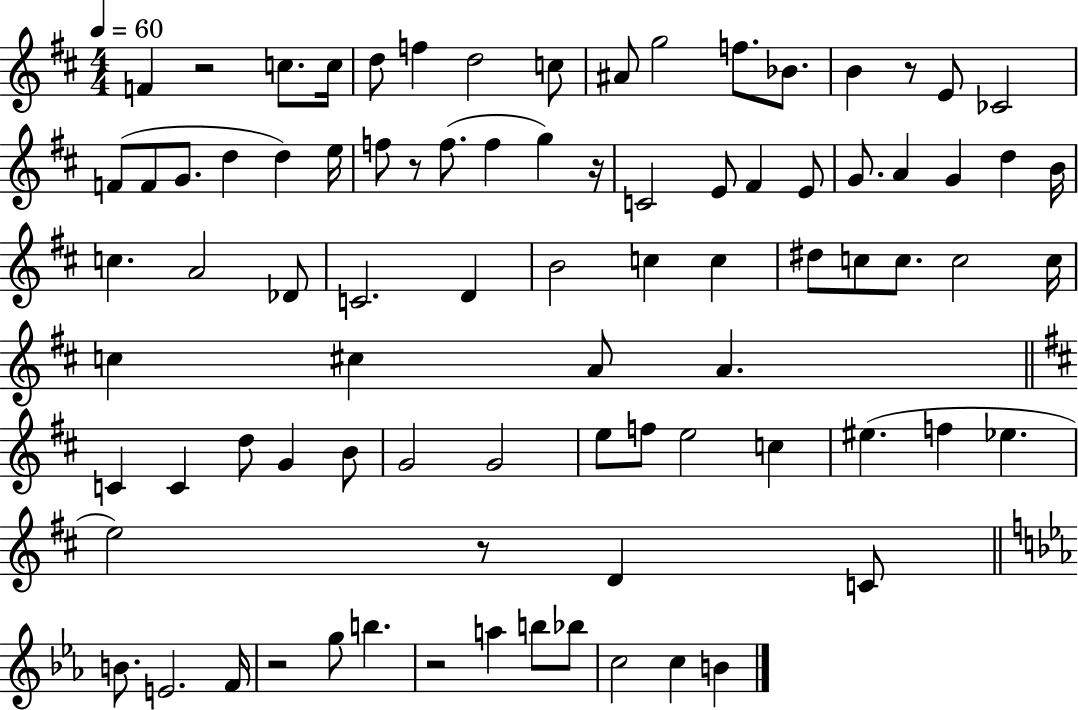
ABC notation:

X:1
T:
M:4/4
L:1/8
Q:1/4=60
K:D
=F2 z4 =c3/2 =c/2 | d =f2 d4 =c | ^A g4 =f3/2 _B3/2 | B2 z E _C4 |
(=F =F G3/2 d2 d2) e/2 | =f z (=f3/2 =f2 g2) z/2 | =C4 E F2 E | G3/2 A2 G2 d2 B/2 |
=c3 A4 _D | =C6 D2 | B4 =c2 =c2 | ^d =c =c3/2 =c4 =c/2 |
=c2 ^c2 A A3 ||
K:D
=C2 =C2 d G2 B | G4 G4 | e =f e4 =c2 | (^e3 =f2 _e3 |
e4) z D2 =C ||
K:Cm
=B3/2 =E6 F/2 | z4 g =b3 | z4 =a2 =b _b | c4 c2 =B2 |]